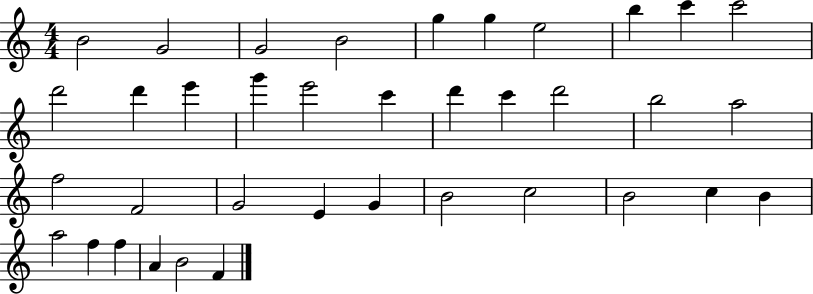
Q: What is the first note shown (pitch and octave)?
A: B4